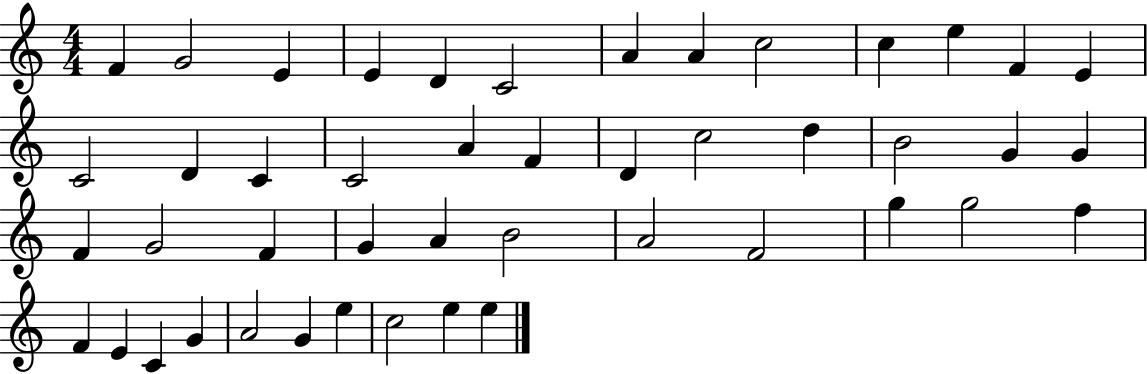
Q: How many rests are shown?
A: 0